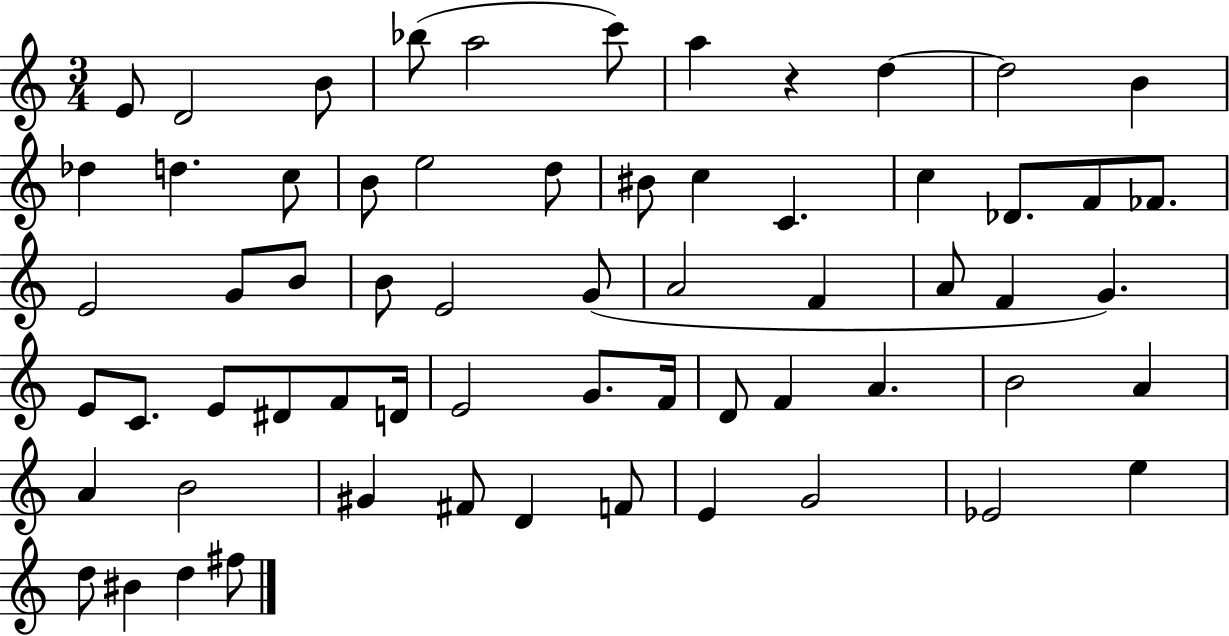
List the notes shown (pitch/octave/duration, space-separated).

E4/e D4/h B4/e Bb5/e A5/h C6/e A5/q R/q D5/q D5/h B4/q Db5/q D5/q. C5/e B4/e E5/h D5/e B#4/e C5/q C4/q. C5/q Db4/e. F4/e Fb4/e. E4/h G4/e B4/e B4/e E4/h G4/e A4/h F4/q A4/e F4/q G4/q. E4/e C4/e. E4/e D#4/e F4/e D4/s E4/h G4/e. F4/s D4/e F4/q A4/q. B4/h A4/q A4/q B4/h G#4/q F#4/e D4/q F4/e E4/q G4/h Eb4/h E5/q D5/e B#4/q D5/q F#5/e